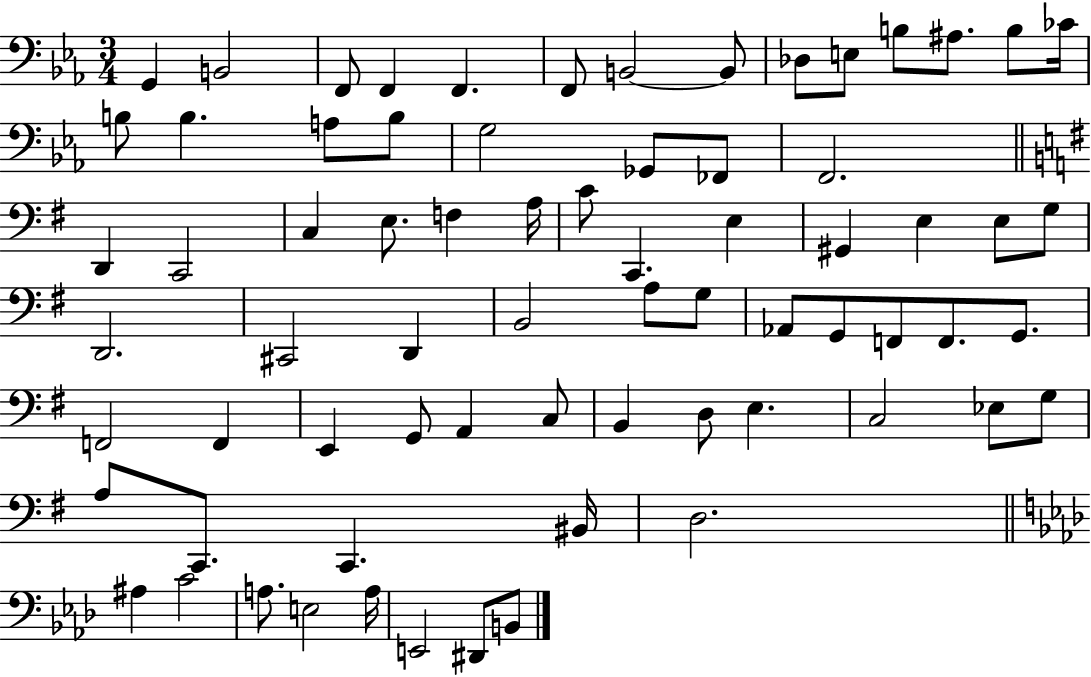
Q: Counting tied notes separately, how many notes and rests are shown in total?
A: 71